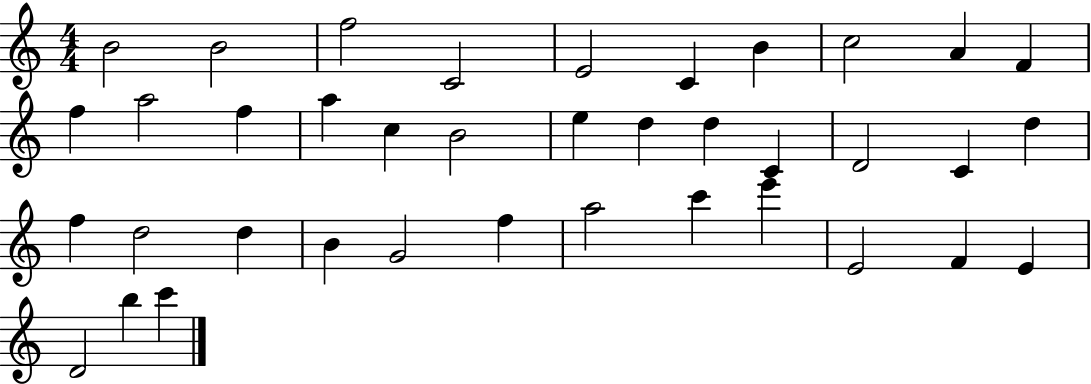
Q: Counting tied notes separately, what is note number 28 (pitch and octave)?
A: G4